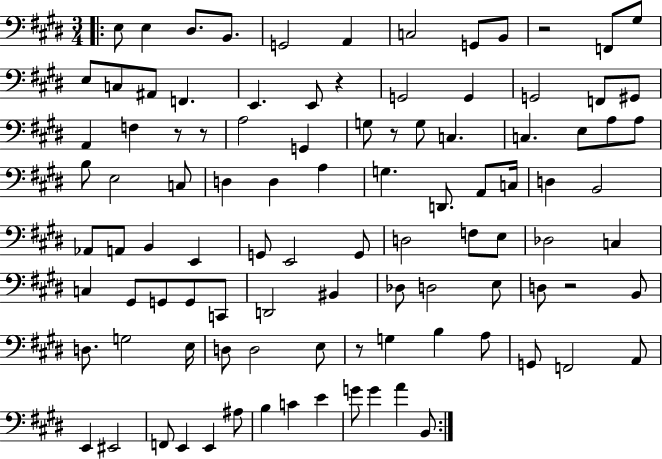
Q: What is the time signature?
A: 3/4